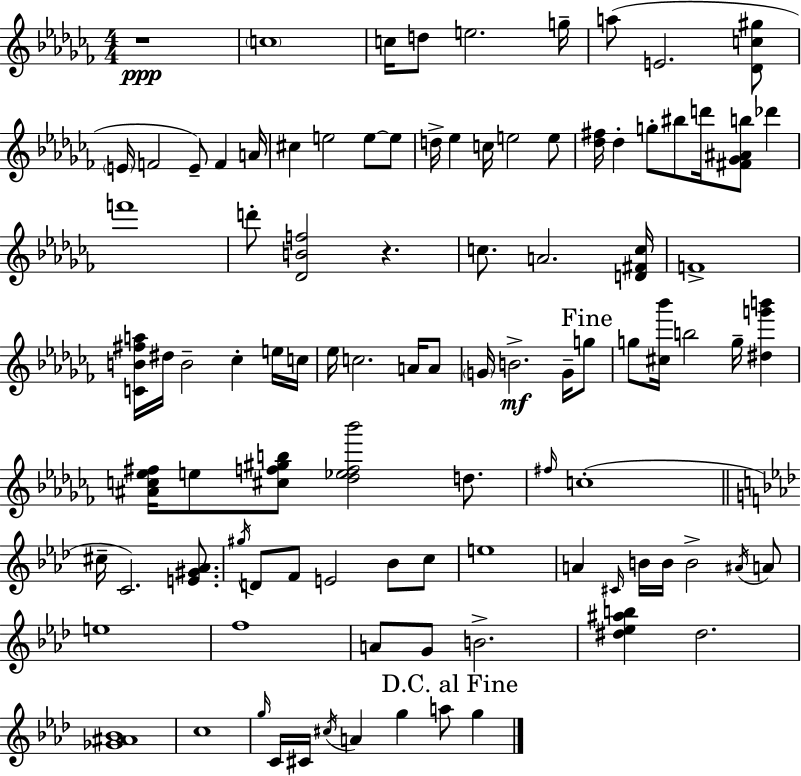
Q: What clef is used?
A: treble